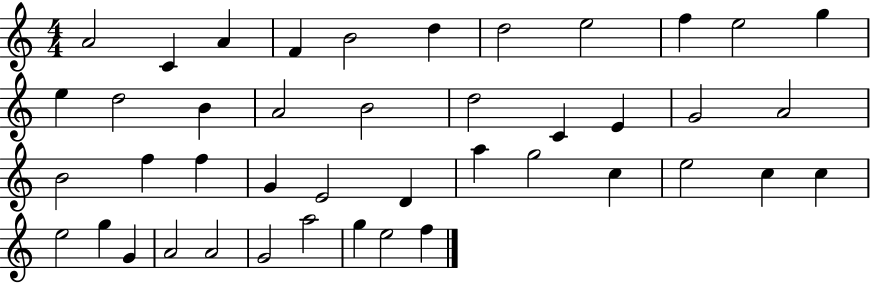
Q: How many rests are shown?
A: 0